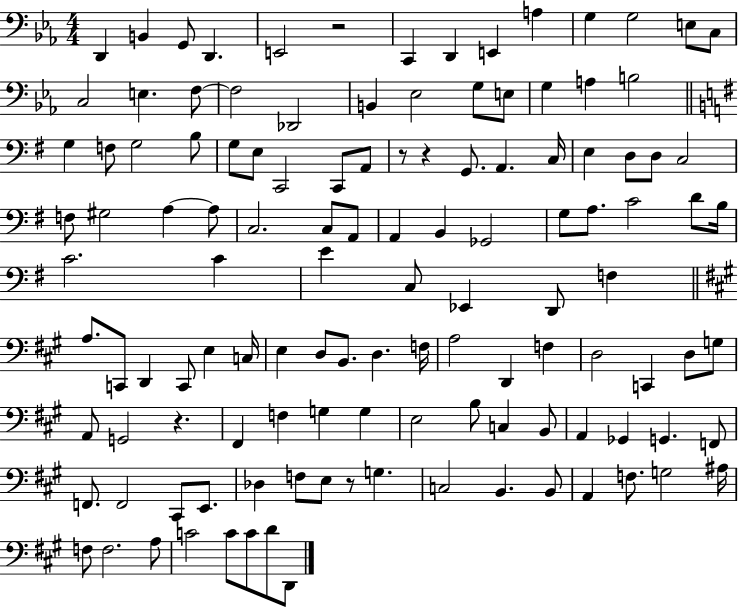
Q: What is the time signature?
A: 4/4